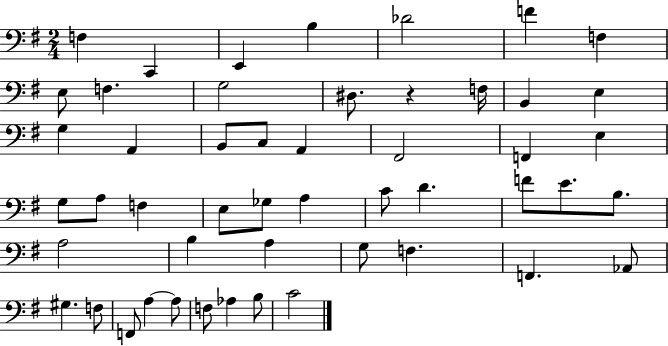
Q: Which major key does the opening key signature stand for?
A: G major